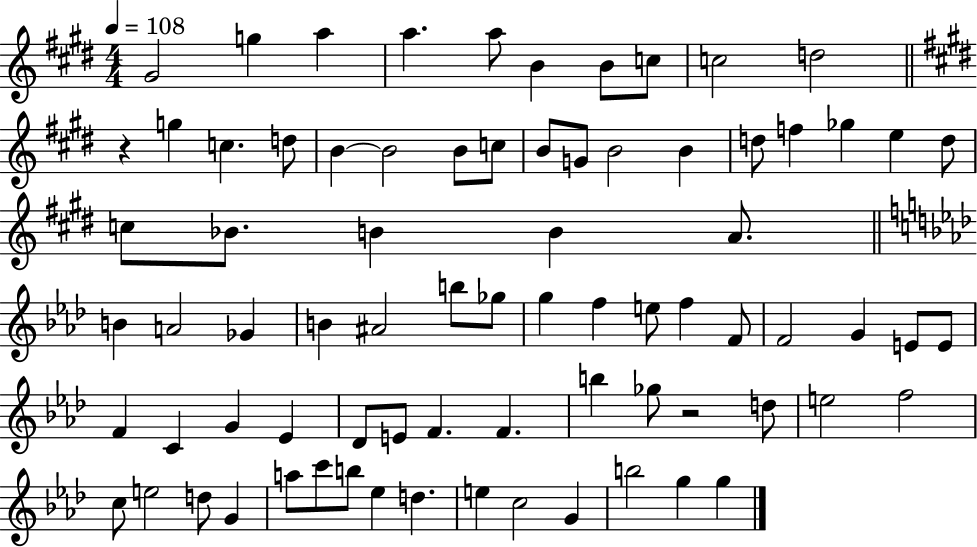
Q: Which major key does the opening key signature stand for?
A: E major